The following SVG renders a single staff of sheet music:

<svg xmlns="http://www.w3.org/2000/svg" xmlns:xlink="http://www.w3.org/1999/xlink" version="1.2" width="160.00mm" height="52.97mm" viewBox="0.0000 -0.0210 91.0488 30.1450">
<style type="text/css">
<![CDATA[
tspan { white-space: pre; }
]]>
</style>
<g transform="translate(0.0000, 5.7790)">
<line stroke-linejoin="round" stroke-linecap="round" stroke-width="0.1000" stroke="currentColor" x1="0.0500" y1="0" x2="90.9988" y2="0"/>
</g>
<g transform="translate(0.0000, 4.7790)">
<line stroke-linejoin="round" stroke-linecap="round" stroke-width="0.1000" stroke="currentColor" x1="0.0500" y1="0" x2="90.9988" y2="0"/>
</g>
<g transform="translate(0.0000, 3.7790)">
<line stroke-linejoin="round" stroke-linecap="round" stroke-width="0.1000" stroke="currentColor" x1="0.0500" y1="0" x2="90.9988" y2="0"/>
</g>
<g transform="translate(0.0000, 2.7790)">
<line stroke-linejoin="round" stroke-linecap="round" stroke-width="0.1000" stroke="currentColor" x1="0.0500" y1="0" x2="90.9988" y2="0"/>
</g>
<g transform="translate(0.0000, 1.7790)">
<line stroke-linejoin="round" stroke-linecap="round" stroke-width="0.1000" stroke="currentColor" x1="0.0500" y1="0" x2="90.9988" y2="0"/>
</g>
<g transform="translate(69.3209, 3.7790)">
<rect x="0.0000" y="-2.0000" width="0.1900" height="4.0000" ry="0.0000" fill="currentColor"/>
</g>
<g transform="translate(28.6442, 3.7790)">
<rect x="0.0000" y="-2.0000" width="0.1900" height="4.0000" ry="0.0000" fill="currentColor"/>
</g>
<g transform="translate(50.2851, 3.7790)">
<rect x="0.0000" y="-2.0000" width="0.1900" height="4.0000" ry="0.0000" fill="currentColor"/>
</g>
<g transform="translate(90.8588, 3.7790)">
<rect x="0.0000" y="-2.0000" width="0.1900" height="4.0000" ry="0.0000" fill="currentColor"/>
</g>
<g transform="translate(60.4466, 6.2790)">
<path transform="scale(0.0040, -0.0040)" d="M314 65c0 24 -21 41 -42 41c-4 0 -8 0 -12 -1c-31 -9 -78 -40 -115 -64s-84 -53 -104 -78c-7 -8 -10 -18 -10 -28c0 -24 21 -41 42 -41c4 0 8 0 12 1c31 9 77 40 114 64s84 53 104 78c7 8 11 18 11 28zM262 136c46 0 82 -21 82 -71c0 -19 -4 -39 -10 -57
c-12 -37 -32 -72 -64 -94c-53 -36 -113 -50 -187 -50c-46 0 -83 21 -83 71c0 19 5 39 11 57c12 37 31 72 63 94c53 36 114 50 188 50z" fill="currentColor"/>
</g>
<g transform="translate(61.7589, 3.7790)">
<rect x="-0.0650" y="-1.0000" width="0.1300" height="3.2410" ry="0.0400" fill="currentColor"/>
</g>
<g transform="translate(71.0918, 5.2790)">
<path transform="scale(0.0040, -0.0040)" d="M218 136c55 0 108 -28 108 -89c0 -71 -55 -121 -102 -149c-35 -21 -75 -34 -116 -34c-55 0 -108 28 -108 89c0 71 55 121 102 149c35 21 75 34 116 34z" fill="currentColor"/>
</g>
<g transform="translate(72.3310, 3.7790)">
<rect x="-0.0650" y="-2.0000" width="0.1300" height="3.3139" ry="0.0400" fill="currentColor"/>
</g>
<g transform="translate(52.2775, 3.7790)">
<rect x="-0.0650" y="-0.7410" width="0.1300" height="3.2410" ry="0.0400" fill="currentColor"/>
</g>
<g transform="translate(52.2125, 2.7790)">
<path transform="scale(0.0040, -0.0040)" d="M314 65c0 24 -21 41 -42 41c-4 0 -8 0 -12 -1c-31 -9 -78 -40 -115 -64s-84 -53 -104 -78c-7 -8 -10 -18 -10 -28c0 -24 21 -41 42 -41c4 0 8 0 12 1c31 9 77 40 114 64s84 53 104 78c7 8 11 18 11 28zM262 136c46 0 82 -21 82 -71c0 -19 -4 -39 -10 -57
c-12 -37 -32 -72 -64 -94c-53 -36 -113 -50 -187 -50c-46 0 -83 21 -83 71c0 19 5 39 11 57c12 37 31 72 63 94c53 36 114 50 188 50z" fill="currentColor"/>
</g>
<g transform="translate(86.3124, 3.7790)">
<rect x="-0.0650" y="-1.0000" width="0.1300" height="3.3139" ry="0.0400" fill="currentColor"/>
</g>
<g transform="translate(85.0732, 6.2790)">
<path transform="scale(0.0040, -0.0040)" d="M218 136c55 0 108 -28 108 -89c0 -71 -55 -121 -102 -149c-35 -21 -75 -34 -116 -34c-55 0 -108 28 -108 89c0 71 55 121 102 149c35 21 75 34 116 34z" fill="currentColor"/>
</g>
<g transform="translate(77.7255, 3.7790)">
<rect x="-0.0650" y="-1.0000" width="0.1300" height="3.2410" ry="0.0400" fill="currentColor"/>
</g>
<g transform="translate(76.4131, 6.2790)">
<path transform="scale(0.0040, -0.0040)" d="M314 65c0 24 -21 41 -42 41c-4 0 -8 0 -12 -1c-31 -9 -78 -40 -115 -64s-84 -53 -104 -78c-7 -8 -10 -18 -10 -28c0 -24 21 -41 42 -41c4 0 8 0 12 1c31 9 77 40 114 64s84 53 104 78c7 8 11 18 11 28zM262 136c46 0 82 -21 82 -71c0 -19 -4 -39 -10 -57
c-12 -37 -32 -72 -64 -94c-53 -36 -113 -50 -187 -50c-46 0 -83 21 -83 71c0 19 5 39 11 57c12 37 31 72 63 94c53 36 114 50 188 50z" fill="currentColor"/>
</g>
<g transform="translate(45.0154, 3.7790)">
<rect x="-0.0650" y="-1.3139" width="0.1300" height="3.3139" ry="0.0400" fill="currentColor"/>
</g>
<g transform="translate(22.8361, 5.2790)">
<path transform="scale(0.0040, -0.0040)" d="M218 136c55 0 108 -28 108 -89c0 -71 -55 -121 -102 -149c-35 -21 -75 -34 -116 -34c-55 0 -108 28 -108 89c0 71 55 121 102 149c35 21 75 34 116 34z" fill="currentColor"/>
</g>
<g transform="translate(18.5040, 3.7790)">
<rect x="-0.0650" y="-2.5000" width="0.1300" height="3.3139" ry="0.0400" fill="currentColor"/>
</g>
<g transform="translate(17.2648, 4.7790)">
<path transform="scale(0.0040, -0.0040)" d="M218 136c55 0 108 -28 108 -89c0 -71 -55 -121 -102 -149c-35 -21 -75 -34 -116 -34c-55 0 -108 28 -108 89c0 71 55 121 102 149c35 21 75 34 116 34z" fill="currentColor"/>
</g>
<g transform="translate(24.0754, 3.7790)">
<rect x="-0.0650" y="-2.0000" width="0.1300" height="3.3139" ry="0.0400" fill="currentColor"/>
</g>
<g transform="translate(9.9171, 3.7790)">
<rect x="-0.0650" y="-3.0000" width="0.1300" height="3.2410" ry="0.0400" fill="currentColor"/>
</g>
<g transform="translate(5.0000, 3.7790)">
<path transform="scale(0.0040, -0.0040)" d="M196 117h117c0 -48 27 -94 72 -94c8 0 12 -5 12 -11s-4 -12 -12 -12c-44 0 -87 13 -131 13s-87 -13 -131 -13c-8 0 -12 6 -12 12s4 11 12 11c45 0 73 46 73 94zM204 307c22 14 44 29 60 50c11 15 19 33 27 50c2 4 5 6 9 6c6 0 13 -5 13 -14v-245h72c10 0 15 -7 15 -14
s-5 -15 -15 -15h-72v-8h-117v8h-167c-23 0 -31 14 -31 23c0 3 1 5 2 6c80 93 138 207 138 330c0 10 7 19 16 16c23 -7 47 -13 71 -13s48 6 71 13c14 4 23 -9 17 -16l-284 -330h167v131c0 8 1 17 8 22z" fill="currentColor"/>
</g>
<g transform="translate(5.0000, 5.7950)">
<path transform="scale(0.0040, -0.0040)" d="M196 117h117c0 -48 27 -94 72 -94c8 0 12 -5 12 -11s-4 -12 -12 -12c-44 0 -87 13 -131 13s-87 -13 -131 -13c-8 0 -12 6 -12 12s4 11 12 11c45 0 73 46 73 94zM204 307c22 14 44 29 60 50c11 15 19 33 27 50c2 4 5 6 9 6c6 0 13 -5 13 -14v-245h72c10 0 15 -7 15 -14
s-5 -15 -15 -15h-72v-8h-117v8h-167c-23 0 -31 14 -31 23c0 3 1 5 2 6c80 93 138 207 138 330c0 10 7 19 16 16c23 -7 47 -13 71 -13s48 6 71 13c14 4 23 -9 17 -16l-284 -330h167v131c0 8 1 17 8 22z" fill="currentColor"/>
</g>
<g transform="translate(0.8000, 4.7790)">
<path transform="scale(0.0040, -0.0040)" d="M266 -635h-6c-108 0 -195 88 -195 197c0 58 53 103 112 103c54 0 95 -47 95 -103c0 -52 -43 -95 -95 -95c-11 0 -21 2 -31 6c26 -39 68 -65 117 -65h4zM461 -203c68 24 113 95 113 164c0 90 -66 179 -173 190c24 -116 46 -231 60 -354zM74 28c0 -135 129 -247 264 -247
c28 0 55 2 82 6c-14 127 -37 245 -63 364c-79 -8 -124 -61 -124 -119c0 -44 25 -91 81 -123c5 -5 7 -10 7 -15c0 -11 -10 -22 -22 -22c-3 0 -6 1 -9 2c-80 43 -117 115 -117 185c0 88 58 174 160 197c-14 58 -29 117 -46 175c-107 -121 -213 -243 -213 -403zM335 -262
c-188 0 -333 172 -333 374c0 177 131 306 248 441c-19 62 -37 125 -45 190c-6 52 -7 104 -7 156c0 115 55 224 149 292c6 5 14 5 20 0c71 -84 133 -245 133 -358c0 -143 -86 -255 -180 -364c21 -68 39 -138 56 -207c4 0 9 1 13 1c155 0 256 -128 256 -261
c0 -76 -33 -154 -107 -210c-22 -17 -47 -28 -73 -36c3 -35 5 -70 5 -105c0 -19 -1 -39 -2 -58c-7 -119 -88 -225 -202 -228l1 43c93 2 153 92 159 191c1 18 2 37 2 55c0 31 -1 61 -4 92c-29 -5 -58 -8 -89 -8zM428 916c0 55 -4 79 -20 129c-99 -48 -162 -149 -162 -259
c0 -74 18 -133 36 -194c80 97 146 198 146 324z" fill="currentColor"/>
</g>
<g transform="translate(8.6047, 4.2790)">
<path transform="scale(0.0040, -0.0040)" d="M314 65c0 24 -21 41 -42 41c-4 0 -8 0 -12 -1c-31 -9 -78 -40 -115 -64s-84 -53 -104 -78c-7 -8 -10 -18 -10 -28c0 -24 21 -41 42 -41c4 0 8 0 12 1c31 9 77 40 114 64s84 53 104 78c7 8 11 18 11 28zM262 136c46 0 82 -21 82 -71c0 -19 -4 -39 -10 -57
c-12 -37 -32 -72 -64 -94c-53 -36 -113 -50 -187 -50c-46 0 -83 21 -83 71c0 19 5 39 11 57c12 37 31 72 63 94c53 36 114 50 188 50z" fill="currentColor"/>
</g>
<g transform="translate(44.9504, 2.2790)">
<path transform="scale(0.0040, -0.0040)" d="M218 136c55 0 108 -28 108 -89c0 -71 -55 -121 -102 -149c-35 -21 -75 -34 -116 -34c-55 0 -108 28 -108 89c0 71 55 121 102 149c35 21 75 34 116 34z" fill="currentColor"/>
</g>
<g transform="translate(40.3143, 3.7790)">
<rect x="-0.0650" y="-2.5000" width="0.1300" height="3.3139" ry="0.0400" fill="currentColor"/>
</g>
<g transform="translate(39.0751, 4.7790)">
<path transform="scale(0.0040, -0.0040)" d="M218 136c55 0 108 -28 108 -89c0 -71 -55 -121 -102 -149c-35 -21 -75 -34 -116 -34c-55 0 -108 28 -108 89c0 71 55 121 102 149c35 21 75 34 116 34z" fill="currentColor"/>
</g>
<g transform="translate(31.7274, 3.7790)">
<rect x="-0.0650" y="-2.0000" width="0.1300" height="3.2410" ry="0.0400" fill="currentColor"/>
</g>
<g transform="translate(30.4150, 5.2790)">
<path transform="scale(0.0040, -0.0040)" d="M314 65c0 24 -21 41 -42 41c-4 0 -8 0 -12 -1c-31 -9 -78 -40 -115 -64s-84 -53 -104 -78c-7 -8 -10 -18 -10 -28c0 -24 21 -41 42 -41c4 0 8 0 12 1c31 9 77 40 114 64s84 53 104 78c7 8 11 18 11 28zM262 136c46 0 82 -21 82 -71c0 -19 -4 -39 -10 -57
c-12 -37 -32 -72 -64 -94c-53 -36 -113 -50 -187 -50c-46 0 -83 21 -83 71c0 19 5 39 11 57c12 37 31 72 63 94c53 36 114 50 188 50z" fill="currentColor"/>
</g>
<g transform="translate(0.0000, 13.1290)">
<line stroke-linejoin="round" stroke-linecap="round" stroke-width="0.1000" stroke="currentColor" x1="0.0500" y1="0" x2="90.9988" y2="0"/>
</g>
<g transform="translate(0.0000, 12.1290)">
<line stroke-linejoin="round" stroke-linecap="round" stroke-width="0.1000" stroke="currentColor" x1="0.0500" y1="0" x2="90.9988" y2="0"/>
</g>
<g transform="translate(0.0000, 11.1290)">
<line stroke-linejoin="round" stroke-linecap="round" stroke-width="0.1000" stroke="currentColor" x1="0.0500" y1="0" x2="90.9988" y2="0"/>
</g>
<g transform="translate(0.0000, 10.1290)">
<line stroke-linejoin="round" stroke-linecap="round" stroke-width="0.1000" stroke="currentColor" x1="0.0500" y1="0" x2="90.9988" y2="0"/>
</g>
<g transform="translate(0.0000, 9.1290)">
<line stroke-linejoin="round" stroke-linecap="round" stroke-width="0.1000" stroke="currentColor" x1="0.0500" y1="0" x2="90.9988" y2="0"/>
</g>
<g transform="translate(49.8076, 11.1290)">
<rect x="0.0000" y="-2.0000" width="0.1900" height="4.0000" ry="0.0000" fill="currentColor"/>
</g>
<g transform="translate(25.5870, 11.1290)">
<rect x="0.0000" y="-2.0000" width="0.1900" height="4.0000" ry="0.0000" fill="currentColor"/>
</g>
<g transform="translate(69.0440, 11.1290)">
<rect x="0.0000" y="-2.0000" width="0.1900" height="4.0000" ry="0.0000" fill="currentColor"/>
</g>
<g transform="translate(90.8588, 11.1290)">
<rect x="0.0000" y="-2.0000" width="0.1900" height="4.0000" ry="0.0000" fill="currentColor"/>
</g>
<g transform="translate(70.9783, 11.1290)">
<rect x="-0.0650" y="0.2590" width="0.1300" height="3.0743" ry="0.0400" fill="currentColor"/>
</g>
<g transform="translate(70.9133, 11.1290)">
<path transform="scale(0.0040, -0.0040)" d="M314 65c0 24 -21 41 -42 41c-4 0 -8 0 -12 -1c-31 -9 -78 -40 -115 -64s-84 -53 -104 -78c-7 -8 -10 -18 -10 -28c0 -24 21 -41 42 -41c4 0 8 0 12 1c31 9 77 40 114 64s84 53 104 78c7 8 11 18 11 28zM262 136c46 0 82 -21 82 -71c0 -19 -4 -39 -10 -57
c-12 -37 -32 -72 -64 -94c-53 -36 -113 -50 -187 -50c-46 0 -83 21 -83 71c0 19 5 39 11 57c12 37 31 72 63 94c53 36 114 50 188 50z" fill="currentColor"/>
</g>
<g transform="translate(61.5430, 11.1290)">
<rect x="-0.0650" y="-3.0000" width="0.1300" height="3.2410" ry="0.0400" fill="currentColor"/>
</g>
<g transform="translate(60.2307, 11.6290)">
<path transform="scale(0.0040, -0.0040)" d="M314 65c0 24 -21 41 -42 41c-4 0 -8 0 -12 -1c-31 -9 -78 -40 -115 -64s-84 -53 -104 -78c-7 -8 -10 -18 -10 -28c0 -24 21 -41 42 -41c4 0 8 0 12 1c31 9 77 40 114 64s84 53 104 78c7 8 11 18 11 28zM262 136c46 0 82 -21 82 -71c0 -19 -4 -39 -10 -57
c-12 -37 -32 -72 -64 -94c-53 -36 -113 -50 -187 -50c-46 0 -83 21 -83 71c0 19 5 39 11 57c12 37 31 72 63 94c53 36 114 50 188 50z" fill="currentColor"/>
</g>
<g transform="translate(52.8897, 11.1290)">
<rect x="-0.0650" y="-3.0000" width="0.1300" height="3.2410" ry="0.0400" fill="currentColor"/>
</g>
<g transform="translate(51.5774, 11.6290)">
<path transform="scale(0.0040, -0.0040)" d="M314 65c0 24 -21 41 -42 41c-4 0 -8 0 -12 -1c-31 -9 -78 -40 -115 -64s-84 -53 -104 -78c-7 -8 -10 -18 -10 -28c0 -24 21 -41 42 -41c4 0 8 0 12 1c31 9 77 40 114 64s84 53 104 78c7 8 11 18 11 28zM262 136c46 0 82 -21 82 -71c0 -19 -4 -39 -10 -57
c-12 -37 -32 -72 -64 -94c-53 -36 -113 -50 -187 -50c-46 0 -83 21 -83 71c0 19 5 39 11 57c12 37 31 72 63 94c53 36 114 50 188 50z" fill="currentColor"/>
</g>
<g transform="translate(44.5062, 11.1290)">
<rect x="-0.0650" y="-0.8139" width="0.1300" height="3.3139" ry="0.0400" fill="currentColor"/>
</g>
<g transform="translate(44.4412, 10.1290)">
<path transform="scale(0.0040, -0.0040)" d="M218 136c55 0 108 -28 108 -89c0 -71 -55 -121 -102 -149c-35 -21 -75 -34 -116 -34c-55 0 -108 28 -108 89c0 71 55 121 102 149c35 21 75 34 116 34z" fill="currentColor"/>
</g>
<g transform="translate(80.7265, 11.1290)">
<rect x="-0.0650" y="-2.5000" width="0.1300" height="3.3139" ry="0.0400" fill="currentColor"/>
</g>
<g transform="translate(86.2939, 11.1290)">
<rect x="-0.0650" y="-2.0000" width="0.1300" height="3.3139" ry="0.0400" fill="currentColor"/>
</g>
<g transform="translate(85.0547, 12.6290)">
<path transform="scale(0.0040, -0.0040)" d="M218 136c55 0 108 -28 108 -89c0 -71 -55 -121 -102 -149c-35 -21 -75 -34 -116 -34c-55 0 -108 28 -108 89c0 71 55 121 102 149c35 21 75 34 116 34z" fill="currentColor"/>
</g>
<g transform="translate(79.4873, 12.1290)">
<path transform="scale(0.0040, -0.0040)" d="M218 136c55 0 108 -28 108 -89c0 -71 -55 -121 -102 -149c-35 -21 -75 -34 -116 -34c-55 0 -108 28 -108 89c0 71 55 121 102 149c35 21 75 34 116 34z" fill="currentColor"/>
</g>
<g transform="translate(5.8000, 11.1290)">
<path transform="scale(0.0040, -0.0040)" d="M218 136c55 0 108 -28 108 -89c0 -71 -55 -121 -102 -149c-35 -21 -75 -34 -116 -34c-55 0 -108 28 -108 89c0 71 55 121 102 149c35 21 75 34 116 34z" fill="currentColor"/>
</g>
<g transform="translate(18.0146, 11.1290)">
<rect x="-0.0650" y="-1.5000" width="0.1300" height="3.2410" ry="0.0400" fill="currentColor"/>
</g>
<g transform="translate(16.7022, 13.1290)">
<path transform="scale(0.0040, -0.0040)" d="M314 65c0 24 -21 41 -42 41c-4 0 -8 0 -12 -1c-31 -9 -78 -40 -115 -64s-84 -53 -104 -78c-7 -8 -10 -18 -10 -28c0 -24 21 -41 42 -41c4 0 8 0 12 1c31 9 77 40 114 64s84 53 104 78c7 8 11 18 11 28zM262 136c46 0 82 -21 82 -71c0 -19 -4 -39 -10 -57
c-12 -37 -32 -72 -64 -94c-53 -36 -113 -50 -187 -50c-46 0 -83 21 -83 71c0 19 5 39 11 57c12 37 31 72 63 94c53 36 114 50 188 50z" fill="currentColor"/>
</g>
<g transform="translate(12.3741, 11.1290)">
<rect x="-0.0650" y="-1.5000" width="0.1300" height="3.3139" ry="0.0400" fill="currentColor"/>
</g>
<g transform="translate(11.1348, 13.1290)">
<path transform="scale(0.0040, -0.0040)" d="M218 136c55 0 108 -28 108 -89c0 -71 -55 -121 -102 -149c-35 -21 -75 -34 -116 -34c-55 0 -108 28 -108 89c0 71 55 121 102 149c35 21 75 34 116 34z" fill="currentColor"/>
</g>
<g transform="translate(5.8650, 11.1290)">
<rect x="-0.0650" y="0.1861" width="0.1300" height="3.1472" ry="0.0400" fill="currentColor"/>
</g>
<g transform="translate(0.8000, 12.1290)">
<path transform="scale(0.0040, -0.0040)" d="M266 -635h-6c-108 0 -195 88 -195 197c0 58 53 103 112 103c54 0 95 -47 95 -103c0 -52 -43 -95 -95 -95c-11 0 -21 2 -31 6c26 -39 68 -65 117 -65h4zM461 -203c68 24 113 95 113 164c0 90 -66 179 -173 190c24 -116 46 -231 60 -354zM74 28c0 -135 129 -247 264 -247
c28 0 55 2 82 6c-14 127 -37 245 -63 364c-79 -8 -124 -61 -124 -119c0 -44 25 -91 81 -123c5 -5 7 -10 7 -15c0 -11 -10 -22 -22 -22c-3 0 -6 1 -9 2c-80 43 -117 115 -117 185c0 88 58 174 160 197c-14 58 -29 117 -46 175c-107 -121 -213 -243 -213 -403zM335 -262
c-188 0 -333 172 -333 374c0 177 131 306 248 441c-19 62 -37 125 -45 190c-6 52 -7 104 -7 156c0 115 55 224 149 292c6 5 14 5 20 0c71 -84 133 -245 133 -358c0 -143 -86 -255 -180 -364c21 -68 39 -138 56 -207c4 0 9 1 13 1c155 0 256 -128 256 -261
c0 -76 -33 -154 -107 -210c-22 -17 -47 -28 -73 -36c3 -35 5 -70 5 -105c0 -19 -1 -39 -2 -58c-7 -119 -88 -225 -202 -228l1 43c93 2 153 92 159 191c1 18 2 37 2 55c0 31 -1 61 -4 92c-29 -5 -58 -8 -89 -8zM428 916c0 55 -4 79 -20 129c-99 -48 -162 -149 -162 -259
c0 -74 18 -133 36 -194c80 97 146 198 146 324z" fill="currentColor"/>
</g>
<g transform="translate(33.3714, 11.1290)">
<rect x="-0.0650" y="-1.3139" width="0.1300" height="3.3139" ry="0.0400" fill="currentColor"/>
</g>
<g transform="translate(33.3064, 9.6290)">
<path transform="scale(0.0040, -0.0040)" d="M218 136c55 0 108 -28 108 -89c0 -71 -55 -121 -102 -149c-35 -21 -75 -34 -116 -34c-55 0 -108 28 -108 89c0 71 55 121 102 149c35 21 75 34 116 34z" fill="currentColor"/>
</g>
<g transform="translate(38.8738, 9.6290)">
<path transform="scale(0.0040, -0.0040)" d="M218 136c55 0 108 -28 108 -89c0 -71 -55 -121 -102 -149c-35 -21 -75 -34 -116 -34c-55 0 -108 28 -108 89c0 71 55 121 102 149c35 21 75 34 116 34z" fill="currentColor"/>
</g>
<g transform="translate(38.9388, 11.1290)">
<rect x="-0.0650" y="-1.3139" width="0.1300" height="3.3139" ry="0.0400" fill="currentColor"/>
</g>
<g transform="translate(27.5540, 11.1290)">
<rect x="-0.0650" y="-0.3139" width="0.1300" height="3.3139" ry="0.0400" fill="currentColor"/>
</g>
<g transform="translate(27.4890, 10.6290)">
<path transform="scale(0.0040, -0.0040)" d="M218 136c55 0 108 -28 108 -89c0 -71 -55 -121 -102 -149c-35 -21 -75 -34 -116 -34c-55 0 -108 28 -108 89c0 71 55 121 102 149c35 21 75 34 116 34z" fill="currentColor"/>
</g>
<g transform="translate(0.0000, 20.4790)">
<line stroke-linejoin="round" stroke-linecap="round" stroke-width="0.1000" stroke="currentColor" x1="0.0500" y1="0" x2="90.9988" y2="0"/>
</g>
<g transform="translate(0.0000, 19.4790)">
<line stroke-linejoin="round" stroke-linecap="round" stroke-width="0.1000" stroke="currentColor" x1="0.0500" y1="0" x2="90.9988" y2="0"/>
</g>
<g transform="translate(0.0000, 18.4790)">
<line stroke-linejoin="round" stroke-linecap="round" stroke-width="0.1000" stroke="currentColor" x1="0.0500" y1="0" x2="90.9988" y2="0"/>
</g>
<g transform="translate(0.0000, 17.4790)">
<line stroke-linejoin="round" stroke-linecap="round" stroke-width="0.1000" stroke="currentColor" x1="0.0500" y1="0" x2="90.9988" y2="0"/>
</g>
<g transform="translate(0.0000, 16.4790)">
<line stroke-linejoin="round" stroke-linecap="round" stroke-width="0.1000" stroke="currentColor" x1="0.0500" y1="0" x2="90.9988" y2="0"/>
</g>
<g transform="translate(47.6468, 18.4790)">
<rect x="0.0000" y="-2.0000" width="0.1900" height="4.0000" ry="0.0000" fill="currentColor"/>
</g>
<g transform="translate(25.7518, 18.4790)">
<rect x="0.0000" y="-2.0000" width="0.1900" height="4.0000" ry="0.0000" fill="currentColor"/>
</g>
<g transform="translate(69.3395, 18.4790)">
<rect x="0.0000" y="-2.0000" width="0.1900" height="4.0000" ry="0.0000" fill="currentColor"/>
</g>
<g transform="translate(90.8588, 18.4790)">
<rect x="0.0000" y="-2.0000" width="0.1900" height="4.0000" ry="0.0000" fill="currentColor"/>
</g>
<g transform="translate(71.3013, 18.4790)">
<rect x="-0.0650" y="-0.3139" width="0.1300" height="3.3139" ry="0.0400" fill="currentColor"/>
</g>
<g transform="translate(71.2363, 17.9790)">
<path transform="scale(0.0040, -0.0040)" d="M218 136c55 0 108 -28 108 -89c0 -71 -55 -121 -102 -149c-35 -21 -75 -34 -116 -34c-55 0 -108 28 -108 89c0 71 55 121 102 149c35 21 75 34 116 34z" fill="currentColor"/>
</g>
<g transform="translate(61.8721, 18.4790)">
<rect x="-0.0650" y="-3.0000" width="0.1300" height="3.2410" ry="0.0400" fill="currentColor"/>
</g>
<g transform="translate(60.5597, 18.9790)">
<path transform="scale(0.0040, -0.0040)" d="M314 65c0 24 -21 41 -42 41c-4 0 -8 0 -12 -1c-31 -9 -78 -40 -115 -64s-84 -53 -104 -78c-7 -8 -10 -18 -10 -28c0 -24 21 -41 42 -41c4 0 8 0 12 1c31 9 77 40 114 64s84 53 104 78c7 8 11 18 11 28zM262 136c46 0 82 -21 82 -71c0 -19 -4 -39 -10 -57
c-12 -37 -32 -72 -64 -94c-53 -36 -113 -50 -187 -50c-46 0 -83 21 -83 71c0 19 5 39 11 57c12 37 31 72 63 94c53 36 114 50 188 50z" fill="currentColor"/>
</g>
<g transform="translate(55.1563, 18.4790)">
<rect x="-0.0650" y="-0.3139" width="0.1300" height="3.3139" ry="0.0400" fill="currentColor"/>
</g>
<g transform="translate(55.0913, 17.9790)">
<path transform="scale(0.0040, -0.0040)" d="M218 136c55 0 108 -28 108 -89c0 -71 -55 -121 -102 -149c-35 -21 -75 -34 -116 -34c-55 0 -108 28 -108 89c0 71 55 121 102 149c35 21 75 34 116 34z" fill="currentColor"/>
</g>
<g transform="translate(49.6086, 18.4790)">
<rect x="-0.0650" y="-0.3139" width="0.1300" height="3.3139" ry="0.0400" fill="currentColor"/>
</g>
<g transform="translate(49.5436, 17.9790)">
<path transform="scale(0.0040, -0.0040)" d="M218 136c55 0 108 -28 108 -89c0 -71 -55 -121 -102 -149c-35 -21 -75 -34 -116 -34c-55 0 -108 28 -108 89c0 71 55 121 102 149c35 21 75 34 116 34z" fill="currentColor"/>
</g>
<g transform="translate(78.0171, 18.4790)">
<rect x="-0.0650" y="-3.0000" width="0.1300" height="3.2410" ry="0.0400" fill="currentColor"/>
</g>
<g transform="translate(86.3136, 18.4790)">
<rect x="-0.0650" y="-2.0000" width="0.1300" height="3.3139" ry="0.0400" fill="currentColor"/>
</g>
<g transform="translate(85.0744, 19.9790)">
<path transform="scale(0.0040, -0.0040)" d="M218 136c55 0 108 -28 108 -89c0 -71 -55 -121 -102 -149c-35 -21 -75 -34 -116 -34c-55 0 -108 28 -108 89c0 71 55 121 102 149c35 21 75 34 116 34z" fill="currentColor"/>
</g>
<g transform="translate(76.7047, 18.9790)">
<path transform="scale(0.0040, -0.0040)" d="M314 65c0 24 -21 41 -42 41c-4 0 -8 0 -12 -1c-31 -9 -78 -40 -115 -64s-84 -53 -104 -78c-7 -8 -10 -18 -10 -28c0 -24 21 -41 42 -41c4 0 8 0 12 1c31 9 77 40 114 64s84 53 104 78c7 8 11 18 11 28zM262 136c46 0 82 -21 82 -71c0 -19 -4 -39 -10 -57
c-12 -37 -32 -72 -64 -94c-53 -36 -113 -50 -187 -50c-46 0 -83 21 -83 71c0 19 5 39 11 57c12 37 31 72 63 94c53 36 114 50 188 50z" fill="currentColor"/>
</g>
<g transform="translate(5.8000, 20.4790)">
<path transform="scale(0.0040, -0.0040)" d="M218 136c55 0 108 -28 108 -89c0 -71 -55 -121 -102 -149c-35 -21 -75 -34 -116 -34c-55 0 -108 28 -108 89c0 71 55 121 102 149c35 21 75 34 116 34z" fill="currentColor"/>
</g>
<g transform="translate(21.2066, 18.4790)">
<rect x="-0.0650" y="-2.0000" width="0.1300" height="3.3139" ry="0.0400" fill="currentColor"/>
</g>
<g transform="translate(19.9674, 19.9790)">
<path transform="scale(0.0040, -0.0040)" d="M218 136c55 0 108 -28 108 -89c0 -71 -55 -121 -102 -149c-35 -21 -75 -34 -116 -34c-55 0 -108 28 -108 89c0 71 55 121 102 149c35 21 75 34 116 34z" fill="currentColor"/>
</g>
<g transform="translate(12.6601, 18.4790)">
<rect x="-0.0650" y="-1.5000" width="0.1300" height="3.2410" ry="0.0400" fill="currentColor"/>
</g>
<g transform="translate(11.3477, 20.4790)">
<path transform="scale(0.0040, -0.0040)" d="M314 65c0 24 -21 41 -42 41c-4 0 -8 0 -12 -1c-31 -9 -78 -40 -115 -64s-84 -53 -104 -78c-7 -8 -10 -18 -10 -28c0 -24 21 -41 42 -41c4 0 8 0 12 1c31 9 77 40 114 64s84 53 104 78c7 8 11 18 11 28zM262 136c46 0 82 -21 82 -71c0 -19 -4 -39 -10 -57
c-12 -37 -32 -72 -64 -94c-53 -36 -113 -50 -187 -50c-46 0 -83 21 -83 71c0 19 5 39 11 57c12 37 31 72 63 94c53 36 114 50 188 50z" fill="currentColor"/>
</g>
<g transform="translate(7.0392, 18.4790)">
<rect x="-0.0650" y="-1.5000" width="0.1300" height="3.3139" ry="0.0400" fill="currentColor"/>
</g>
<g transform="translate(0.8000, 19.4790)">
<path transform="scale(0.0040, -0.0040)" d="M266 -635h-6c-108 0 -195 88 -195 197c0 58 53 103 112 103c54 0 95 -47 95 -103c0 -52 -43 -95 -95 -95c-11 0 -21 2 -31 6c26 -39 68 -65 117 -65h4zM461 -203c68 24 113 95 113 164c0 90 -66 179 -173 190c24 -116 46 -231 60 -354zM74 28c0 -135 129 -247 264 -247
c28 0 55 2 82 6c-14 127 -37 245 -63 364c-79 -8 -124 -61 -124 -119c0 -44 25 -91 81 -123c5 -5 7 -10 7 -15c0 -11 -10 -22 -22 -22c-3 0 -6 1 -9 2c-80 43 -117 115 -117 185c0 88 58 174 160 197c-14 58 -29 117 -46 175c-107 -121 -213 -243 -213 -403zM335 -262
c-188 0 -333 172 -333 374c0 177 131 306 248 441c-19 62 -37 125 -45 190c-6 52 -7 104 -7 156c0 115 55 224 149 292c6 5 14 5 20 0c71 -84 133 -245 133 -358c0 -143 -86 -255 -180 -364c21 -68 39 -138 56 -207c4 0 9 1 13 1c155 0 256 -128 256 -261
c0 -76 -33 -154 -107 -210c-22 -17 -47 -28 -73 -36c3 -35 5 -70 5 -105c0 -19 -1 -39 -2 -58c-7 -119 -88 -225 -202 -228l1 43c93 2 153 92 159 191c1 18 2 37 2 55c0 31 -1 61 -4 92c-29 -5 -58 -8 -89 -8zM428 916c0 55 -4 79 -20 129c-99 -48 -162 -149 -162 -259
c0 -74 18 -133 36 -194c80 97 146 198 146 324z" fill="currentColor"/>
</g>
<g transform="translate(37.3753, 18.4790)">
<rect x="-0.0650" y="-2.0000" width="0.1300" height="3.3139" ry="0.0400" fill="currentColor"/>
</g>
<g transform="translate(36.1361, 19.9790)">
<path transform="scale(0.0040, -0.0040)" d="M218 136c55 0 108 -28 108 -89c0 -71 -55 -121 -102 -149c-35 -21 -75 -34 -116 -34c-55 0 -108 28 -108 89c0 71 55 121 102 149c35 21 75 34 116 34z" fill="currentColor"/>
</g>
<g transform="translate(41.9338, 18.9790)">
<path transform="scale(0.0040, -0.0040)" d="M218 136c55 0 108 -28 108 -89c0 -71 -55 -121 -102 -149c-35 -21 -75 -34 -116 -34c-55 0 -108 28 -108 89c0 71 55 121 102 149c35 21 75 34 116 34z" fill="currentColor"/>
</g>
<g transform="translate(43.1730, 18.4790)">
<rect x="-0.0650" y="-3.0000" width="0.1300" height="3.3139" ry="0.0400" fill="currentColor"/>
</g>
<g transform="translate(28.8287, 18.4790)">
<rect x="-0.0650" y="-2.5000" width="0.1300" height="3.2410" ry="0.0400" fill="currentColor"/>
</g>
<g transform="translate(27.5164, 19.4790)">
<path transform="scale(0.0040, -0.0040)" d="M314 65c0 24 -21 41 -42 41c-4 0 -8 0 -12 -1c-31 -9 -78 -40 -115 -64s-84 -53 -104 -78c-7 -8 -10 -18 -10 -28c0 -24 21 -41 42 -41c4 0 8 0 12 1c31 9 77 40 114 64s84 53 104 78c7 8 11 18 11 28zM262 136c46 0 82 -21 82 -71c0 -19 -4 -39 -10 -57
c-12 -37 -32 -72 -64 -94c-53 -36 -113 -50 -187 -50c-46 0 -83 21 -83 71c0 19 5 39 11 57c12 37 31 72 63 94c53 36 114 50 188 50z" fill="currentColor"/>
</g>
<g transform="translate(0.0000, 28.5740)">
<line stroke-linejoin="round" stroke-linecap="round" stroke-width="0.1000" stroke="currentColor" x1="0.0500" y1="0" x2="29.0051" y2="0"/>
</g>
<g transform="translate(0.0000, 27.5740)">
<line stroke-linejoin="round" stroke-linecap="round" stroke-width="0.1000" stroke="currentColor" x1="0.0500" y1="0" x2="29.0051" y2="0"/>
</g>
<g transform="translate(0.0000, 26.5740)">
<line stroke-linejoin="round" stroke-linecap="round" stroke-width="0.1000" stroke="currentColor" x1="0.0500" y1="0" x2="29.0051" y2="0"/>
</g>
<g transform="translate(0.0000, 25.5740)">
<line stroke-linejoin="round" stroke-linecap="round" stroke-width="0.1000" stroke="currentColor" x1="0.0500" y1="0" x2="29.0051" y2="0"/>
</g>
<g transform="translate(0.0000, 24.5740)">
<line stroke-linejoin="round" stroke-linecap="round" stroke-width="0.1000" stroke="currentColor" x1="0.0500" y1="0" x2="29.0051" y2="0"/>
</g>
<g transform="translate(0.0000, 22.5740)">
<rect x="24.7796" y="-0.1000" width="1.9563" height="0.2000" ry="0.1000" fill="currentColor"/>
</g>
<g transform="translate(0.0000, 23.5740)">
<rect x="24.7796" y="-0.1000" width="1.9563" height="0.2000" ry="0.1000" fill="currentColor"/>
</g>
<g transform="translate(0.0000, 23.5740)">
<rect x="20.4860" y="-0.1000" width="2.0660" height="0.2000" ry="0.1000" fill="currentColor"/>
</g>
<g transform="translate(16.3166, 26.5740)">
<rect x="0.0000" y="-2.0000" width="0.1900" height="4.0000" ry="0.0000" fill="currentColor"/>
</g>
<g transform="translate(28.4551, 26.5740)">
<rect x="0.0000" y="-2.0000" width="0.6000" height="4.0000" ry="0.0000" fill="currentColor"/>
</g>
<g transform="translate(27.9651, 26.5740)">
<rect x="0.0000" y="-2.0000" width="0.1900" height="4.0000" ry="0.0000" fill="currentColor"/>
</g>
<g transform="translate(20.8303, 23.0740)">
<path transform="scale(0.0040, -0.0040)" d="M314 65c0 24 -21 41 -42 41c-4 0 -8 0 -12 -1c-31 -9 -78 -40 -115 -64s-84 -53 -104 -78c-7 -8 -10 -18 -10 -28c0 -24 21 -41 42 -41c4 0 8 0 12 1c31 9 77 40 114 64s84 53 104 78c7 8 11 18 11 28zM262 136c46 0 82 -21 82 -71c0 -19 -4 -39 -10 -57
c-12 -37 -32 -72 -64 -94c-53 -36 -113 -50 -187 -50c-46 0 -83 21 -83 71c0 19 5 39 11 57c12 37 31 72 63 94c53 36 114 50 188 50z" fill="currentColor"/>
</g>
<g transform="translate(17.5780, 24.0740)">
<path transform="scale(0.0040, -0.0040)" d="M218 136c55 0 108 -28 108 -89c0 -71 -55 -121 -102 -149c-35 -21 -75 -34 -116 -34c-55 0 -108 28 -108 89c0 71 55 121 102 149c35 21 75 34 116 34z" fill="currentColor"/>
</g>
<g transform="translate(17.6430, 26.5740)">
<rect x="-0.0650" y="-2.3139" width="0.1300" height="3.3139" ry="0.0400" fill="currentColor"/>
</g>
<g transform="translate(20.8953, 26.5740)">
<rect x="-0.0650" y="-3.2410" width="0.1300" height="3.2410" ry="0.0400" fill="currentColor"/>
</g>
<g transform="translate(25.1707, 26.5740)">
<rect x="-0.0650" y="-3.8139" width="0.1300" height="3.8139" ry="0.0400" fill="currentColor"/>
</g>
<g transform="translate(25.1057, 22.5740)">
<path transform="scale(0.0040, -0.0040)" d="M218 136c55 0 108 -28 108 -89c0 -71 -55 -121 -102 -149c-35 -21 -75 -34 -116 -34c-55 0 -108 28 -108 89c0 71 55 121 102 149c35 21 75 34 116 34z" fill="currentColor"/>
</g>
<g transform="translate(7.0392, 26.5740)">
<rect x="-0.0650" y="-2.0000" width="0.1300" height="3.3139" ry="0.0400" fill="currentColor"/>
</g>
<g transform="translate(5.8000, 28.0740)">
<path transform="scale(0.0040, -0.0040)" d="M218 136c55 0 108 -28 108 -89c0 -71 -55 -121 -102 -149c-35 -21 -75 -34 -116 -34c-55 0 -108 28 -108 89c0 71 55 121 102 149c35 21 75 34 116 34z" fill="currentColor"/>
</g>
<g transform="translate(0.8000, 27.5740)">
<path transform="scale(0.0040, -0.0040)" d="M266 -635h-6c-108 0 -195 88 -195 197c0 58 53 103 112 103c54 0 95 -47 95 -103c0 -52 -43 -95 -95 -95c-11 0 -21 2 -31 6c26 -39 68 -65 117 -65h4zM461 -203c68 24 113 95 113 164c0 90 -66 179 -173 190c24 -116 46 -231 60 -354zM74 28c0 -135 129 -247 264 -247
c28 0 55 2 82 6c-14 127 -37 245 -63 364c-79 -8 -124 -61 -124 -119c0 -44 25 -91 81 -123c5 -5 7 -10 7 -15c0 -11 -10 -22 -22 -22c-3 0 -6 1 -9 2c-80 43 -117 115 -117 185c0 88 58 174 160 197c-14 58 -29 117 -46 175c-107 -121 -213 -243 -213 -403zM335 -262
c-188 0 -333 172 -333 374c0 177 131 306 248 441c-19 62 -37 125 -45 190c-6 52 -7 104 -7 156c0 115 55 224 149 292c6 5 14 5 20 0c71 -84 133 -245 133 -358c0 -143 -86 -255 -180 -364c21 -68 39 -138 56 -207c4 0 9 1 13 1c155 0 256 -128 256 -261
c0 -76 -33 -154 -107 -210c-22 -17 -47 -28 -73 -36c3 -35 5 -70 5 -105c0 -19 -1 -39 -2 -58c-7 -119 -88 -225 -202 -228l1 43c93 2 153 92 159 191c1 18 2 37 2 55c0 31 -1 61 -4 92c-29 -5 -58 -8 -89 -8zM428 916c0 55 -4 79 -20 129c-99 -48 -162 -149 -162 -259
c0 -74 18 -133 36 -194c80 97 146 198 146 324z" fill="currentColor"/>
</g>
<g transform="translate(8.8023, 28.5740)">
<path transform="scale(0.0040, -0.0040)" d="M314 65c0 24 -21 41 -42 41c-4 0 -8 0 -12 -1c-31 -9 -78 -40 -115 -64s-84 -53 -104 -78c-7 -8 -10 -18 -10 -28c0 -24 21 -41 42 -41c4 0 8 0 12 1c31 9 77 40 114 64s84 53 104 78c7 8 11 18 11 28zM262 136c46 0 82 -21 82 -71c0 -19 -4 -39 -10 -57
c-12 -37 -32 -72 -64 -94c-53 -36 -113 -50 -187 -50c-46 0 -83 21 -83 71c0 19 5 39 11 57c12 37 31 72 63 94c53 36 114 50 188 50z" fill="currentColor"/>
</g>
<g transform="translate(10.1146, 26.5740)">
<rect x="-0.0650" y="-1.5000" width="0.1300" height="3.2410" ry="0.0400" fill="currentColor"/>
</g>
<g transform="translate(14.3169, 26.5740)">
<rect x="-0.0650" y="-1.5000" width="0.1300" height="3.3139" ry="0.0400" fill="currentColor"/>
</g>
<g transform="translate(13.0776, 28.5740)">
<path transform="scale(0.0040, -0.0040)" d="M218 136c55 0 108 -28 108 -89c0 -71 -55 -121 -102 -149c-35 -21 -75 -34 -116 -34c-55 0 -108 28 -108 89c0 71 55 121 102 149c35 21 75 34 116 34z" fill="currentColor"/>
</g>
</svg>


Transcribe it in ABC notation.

X:1
T:
M:4/4
L:1/8
K:C
A4 G2 F2 | F4 G2 e2 | d4 D4 | F2 D4 D2 |
B2 E2 E4 | c2 e2 e2 d2 | A4 A4 | B4 G2 F2 |
E2 E4 F2 | G4 F2 A2 | c2 c2 A4 | c2 A4 F2 |
F2 E4 E2 | g2 b4 c'2 |]